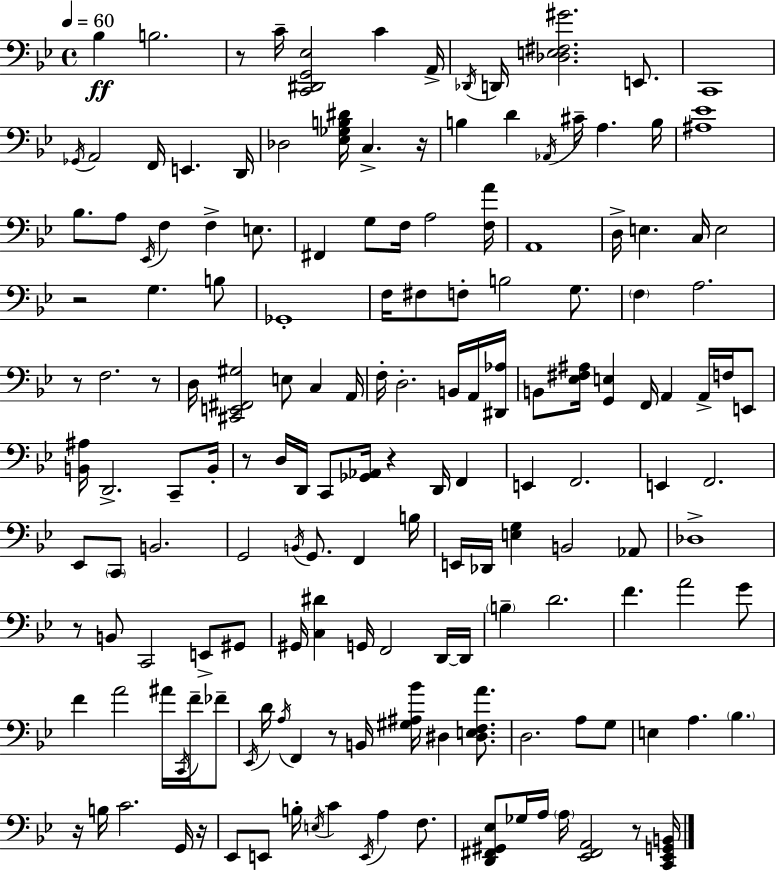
X:1
T:
M:C
L:1/8
Q:1/4=60
K:Bb clef=bass
!ff!B,2 =B,6 | z !tenuto!C/2 [C,,^D,,G,,E,]4 C2 !accent!A,,/2 | {/_D,,/2} =D,,/2 [_D,=E,^F,^G]6 =E,,3/2 | C,,8 |
{/_G,,/2} A,,4 F,,/2 =E,,3 D,,/2 | _D,4 [E,_G,=B,^D]/2 !accent!C,3 z/2 | =B,2 D2 {/_A,,/2} !tenuto!^C/2 =A,3 =B,/2 | [^A,E]8 |
B,3/2 A, {/E,,/2} F,2 !accent!F,2 =E,3/2 | ^F,,2 G, =F,/2 A,4 [=F,A]/2 | A,,8 | !accent!D,/2 =E,3 C,/2 =E,4 |
z4 G,3 =B, | ._G,,8 | F,/2 ^F, .=F, =B,4 G,3/2 | F,2 A,6 |
z F,6 z | D,/2 [^C,,=E,,^F,,^G,]4 =E, =C,2 A,,/2 | .F,/2 .D,6 =B,,/2 A,,/2 [^D,,_A,]/2 | =B,, [E,^F,^A,]/2 [G,,=E,]2 =F,,/2 =A,,2 !accent!=A,,/2 =F,/2 =E,, |
[=B,,^A,]/2 !accent!D,,6 !tenuto!C,, .=B,,/2 | z D,/2 D,,/2 C,, [_G,,_A,,]/2 z2 D,,/2 F,,2 | =E,,2 F,,6 | =E,,2 F,,6 |
E,, C,, =B,,6 | G,,4 {/=B,,/2} G,,3/2 F,,2 =B,/2 | =E,,/2 _D,,/2 [=E,G,]2 =B,,4 _A,, | !accent!_D,8 |
z =B,, C,,4 !accent!=E,, ^G,, | ^G,,/2 [C,^D]2 =G,,/2 F,,4 =D,,/2- =D,,/2 | !tenuto!=B,2 D6 | F3 A4 G |
F2 A4 ^A/2 {/C,,/2} !tenuto!F/2 !tenuto!_F | {/E,,/2} D/2 {/A,/2} F,,2 z =B,,/2 [^G,^A,_B]/2 ^D,2 [^D,=E,F,=A]3/2 | D,6 A, G, | =E,2 A,3 B,3 |
z/2 =B,/2 C6 G,,/2 z/2 | E,, =E,, .=B,/2 {/=E,/2} C2 {/=E,,/2} A,2 F,3/2 | [D,,^F,,^G,,E,] _G,/2 A,/2 A,/2 [E,,^F,,A,,]4 z [C,,E,,=G,,=B,,]/2 |]